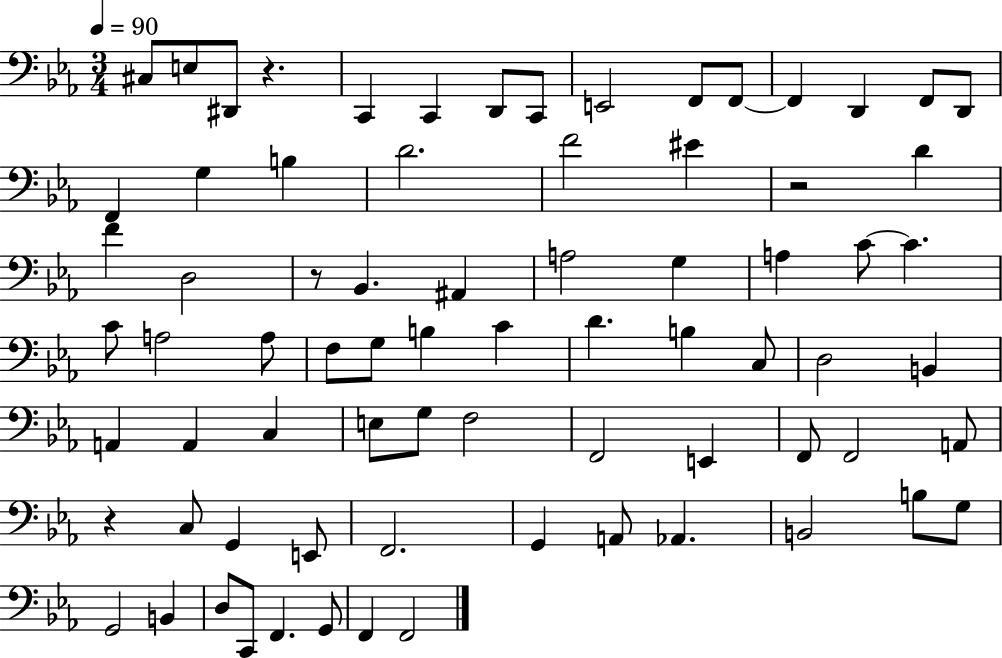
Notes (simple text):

C#3/e E3/e D#2/e R/q. C2/q C2/q D2/e C2/e E2/h F2/e F2/e F2/q D2/q F2/e D2/e F2/q G3/q B3/q D4/h. F4/h E#4/q R/h D4/q F4/q D3/h R/e Bb2/q. A#2/q A3/h G3/q A3/q C4/e C4/q. C4/e A3/h A3/e F3/e G3/e B3/q C4/q D4/q. B3/q C3/e D3/h B2/q A2/q A2/q C3/q E3/e G3/e F3/h F2/h E2/q F2/e F2/h A2/e R/q C3/e G2/q E2/e F2/h. G2/q A2/e Ab2/q. B2/h B3/e G3/e G2/h B2/q D3/e C2/e F2/q. G2/e F2/q F2/h